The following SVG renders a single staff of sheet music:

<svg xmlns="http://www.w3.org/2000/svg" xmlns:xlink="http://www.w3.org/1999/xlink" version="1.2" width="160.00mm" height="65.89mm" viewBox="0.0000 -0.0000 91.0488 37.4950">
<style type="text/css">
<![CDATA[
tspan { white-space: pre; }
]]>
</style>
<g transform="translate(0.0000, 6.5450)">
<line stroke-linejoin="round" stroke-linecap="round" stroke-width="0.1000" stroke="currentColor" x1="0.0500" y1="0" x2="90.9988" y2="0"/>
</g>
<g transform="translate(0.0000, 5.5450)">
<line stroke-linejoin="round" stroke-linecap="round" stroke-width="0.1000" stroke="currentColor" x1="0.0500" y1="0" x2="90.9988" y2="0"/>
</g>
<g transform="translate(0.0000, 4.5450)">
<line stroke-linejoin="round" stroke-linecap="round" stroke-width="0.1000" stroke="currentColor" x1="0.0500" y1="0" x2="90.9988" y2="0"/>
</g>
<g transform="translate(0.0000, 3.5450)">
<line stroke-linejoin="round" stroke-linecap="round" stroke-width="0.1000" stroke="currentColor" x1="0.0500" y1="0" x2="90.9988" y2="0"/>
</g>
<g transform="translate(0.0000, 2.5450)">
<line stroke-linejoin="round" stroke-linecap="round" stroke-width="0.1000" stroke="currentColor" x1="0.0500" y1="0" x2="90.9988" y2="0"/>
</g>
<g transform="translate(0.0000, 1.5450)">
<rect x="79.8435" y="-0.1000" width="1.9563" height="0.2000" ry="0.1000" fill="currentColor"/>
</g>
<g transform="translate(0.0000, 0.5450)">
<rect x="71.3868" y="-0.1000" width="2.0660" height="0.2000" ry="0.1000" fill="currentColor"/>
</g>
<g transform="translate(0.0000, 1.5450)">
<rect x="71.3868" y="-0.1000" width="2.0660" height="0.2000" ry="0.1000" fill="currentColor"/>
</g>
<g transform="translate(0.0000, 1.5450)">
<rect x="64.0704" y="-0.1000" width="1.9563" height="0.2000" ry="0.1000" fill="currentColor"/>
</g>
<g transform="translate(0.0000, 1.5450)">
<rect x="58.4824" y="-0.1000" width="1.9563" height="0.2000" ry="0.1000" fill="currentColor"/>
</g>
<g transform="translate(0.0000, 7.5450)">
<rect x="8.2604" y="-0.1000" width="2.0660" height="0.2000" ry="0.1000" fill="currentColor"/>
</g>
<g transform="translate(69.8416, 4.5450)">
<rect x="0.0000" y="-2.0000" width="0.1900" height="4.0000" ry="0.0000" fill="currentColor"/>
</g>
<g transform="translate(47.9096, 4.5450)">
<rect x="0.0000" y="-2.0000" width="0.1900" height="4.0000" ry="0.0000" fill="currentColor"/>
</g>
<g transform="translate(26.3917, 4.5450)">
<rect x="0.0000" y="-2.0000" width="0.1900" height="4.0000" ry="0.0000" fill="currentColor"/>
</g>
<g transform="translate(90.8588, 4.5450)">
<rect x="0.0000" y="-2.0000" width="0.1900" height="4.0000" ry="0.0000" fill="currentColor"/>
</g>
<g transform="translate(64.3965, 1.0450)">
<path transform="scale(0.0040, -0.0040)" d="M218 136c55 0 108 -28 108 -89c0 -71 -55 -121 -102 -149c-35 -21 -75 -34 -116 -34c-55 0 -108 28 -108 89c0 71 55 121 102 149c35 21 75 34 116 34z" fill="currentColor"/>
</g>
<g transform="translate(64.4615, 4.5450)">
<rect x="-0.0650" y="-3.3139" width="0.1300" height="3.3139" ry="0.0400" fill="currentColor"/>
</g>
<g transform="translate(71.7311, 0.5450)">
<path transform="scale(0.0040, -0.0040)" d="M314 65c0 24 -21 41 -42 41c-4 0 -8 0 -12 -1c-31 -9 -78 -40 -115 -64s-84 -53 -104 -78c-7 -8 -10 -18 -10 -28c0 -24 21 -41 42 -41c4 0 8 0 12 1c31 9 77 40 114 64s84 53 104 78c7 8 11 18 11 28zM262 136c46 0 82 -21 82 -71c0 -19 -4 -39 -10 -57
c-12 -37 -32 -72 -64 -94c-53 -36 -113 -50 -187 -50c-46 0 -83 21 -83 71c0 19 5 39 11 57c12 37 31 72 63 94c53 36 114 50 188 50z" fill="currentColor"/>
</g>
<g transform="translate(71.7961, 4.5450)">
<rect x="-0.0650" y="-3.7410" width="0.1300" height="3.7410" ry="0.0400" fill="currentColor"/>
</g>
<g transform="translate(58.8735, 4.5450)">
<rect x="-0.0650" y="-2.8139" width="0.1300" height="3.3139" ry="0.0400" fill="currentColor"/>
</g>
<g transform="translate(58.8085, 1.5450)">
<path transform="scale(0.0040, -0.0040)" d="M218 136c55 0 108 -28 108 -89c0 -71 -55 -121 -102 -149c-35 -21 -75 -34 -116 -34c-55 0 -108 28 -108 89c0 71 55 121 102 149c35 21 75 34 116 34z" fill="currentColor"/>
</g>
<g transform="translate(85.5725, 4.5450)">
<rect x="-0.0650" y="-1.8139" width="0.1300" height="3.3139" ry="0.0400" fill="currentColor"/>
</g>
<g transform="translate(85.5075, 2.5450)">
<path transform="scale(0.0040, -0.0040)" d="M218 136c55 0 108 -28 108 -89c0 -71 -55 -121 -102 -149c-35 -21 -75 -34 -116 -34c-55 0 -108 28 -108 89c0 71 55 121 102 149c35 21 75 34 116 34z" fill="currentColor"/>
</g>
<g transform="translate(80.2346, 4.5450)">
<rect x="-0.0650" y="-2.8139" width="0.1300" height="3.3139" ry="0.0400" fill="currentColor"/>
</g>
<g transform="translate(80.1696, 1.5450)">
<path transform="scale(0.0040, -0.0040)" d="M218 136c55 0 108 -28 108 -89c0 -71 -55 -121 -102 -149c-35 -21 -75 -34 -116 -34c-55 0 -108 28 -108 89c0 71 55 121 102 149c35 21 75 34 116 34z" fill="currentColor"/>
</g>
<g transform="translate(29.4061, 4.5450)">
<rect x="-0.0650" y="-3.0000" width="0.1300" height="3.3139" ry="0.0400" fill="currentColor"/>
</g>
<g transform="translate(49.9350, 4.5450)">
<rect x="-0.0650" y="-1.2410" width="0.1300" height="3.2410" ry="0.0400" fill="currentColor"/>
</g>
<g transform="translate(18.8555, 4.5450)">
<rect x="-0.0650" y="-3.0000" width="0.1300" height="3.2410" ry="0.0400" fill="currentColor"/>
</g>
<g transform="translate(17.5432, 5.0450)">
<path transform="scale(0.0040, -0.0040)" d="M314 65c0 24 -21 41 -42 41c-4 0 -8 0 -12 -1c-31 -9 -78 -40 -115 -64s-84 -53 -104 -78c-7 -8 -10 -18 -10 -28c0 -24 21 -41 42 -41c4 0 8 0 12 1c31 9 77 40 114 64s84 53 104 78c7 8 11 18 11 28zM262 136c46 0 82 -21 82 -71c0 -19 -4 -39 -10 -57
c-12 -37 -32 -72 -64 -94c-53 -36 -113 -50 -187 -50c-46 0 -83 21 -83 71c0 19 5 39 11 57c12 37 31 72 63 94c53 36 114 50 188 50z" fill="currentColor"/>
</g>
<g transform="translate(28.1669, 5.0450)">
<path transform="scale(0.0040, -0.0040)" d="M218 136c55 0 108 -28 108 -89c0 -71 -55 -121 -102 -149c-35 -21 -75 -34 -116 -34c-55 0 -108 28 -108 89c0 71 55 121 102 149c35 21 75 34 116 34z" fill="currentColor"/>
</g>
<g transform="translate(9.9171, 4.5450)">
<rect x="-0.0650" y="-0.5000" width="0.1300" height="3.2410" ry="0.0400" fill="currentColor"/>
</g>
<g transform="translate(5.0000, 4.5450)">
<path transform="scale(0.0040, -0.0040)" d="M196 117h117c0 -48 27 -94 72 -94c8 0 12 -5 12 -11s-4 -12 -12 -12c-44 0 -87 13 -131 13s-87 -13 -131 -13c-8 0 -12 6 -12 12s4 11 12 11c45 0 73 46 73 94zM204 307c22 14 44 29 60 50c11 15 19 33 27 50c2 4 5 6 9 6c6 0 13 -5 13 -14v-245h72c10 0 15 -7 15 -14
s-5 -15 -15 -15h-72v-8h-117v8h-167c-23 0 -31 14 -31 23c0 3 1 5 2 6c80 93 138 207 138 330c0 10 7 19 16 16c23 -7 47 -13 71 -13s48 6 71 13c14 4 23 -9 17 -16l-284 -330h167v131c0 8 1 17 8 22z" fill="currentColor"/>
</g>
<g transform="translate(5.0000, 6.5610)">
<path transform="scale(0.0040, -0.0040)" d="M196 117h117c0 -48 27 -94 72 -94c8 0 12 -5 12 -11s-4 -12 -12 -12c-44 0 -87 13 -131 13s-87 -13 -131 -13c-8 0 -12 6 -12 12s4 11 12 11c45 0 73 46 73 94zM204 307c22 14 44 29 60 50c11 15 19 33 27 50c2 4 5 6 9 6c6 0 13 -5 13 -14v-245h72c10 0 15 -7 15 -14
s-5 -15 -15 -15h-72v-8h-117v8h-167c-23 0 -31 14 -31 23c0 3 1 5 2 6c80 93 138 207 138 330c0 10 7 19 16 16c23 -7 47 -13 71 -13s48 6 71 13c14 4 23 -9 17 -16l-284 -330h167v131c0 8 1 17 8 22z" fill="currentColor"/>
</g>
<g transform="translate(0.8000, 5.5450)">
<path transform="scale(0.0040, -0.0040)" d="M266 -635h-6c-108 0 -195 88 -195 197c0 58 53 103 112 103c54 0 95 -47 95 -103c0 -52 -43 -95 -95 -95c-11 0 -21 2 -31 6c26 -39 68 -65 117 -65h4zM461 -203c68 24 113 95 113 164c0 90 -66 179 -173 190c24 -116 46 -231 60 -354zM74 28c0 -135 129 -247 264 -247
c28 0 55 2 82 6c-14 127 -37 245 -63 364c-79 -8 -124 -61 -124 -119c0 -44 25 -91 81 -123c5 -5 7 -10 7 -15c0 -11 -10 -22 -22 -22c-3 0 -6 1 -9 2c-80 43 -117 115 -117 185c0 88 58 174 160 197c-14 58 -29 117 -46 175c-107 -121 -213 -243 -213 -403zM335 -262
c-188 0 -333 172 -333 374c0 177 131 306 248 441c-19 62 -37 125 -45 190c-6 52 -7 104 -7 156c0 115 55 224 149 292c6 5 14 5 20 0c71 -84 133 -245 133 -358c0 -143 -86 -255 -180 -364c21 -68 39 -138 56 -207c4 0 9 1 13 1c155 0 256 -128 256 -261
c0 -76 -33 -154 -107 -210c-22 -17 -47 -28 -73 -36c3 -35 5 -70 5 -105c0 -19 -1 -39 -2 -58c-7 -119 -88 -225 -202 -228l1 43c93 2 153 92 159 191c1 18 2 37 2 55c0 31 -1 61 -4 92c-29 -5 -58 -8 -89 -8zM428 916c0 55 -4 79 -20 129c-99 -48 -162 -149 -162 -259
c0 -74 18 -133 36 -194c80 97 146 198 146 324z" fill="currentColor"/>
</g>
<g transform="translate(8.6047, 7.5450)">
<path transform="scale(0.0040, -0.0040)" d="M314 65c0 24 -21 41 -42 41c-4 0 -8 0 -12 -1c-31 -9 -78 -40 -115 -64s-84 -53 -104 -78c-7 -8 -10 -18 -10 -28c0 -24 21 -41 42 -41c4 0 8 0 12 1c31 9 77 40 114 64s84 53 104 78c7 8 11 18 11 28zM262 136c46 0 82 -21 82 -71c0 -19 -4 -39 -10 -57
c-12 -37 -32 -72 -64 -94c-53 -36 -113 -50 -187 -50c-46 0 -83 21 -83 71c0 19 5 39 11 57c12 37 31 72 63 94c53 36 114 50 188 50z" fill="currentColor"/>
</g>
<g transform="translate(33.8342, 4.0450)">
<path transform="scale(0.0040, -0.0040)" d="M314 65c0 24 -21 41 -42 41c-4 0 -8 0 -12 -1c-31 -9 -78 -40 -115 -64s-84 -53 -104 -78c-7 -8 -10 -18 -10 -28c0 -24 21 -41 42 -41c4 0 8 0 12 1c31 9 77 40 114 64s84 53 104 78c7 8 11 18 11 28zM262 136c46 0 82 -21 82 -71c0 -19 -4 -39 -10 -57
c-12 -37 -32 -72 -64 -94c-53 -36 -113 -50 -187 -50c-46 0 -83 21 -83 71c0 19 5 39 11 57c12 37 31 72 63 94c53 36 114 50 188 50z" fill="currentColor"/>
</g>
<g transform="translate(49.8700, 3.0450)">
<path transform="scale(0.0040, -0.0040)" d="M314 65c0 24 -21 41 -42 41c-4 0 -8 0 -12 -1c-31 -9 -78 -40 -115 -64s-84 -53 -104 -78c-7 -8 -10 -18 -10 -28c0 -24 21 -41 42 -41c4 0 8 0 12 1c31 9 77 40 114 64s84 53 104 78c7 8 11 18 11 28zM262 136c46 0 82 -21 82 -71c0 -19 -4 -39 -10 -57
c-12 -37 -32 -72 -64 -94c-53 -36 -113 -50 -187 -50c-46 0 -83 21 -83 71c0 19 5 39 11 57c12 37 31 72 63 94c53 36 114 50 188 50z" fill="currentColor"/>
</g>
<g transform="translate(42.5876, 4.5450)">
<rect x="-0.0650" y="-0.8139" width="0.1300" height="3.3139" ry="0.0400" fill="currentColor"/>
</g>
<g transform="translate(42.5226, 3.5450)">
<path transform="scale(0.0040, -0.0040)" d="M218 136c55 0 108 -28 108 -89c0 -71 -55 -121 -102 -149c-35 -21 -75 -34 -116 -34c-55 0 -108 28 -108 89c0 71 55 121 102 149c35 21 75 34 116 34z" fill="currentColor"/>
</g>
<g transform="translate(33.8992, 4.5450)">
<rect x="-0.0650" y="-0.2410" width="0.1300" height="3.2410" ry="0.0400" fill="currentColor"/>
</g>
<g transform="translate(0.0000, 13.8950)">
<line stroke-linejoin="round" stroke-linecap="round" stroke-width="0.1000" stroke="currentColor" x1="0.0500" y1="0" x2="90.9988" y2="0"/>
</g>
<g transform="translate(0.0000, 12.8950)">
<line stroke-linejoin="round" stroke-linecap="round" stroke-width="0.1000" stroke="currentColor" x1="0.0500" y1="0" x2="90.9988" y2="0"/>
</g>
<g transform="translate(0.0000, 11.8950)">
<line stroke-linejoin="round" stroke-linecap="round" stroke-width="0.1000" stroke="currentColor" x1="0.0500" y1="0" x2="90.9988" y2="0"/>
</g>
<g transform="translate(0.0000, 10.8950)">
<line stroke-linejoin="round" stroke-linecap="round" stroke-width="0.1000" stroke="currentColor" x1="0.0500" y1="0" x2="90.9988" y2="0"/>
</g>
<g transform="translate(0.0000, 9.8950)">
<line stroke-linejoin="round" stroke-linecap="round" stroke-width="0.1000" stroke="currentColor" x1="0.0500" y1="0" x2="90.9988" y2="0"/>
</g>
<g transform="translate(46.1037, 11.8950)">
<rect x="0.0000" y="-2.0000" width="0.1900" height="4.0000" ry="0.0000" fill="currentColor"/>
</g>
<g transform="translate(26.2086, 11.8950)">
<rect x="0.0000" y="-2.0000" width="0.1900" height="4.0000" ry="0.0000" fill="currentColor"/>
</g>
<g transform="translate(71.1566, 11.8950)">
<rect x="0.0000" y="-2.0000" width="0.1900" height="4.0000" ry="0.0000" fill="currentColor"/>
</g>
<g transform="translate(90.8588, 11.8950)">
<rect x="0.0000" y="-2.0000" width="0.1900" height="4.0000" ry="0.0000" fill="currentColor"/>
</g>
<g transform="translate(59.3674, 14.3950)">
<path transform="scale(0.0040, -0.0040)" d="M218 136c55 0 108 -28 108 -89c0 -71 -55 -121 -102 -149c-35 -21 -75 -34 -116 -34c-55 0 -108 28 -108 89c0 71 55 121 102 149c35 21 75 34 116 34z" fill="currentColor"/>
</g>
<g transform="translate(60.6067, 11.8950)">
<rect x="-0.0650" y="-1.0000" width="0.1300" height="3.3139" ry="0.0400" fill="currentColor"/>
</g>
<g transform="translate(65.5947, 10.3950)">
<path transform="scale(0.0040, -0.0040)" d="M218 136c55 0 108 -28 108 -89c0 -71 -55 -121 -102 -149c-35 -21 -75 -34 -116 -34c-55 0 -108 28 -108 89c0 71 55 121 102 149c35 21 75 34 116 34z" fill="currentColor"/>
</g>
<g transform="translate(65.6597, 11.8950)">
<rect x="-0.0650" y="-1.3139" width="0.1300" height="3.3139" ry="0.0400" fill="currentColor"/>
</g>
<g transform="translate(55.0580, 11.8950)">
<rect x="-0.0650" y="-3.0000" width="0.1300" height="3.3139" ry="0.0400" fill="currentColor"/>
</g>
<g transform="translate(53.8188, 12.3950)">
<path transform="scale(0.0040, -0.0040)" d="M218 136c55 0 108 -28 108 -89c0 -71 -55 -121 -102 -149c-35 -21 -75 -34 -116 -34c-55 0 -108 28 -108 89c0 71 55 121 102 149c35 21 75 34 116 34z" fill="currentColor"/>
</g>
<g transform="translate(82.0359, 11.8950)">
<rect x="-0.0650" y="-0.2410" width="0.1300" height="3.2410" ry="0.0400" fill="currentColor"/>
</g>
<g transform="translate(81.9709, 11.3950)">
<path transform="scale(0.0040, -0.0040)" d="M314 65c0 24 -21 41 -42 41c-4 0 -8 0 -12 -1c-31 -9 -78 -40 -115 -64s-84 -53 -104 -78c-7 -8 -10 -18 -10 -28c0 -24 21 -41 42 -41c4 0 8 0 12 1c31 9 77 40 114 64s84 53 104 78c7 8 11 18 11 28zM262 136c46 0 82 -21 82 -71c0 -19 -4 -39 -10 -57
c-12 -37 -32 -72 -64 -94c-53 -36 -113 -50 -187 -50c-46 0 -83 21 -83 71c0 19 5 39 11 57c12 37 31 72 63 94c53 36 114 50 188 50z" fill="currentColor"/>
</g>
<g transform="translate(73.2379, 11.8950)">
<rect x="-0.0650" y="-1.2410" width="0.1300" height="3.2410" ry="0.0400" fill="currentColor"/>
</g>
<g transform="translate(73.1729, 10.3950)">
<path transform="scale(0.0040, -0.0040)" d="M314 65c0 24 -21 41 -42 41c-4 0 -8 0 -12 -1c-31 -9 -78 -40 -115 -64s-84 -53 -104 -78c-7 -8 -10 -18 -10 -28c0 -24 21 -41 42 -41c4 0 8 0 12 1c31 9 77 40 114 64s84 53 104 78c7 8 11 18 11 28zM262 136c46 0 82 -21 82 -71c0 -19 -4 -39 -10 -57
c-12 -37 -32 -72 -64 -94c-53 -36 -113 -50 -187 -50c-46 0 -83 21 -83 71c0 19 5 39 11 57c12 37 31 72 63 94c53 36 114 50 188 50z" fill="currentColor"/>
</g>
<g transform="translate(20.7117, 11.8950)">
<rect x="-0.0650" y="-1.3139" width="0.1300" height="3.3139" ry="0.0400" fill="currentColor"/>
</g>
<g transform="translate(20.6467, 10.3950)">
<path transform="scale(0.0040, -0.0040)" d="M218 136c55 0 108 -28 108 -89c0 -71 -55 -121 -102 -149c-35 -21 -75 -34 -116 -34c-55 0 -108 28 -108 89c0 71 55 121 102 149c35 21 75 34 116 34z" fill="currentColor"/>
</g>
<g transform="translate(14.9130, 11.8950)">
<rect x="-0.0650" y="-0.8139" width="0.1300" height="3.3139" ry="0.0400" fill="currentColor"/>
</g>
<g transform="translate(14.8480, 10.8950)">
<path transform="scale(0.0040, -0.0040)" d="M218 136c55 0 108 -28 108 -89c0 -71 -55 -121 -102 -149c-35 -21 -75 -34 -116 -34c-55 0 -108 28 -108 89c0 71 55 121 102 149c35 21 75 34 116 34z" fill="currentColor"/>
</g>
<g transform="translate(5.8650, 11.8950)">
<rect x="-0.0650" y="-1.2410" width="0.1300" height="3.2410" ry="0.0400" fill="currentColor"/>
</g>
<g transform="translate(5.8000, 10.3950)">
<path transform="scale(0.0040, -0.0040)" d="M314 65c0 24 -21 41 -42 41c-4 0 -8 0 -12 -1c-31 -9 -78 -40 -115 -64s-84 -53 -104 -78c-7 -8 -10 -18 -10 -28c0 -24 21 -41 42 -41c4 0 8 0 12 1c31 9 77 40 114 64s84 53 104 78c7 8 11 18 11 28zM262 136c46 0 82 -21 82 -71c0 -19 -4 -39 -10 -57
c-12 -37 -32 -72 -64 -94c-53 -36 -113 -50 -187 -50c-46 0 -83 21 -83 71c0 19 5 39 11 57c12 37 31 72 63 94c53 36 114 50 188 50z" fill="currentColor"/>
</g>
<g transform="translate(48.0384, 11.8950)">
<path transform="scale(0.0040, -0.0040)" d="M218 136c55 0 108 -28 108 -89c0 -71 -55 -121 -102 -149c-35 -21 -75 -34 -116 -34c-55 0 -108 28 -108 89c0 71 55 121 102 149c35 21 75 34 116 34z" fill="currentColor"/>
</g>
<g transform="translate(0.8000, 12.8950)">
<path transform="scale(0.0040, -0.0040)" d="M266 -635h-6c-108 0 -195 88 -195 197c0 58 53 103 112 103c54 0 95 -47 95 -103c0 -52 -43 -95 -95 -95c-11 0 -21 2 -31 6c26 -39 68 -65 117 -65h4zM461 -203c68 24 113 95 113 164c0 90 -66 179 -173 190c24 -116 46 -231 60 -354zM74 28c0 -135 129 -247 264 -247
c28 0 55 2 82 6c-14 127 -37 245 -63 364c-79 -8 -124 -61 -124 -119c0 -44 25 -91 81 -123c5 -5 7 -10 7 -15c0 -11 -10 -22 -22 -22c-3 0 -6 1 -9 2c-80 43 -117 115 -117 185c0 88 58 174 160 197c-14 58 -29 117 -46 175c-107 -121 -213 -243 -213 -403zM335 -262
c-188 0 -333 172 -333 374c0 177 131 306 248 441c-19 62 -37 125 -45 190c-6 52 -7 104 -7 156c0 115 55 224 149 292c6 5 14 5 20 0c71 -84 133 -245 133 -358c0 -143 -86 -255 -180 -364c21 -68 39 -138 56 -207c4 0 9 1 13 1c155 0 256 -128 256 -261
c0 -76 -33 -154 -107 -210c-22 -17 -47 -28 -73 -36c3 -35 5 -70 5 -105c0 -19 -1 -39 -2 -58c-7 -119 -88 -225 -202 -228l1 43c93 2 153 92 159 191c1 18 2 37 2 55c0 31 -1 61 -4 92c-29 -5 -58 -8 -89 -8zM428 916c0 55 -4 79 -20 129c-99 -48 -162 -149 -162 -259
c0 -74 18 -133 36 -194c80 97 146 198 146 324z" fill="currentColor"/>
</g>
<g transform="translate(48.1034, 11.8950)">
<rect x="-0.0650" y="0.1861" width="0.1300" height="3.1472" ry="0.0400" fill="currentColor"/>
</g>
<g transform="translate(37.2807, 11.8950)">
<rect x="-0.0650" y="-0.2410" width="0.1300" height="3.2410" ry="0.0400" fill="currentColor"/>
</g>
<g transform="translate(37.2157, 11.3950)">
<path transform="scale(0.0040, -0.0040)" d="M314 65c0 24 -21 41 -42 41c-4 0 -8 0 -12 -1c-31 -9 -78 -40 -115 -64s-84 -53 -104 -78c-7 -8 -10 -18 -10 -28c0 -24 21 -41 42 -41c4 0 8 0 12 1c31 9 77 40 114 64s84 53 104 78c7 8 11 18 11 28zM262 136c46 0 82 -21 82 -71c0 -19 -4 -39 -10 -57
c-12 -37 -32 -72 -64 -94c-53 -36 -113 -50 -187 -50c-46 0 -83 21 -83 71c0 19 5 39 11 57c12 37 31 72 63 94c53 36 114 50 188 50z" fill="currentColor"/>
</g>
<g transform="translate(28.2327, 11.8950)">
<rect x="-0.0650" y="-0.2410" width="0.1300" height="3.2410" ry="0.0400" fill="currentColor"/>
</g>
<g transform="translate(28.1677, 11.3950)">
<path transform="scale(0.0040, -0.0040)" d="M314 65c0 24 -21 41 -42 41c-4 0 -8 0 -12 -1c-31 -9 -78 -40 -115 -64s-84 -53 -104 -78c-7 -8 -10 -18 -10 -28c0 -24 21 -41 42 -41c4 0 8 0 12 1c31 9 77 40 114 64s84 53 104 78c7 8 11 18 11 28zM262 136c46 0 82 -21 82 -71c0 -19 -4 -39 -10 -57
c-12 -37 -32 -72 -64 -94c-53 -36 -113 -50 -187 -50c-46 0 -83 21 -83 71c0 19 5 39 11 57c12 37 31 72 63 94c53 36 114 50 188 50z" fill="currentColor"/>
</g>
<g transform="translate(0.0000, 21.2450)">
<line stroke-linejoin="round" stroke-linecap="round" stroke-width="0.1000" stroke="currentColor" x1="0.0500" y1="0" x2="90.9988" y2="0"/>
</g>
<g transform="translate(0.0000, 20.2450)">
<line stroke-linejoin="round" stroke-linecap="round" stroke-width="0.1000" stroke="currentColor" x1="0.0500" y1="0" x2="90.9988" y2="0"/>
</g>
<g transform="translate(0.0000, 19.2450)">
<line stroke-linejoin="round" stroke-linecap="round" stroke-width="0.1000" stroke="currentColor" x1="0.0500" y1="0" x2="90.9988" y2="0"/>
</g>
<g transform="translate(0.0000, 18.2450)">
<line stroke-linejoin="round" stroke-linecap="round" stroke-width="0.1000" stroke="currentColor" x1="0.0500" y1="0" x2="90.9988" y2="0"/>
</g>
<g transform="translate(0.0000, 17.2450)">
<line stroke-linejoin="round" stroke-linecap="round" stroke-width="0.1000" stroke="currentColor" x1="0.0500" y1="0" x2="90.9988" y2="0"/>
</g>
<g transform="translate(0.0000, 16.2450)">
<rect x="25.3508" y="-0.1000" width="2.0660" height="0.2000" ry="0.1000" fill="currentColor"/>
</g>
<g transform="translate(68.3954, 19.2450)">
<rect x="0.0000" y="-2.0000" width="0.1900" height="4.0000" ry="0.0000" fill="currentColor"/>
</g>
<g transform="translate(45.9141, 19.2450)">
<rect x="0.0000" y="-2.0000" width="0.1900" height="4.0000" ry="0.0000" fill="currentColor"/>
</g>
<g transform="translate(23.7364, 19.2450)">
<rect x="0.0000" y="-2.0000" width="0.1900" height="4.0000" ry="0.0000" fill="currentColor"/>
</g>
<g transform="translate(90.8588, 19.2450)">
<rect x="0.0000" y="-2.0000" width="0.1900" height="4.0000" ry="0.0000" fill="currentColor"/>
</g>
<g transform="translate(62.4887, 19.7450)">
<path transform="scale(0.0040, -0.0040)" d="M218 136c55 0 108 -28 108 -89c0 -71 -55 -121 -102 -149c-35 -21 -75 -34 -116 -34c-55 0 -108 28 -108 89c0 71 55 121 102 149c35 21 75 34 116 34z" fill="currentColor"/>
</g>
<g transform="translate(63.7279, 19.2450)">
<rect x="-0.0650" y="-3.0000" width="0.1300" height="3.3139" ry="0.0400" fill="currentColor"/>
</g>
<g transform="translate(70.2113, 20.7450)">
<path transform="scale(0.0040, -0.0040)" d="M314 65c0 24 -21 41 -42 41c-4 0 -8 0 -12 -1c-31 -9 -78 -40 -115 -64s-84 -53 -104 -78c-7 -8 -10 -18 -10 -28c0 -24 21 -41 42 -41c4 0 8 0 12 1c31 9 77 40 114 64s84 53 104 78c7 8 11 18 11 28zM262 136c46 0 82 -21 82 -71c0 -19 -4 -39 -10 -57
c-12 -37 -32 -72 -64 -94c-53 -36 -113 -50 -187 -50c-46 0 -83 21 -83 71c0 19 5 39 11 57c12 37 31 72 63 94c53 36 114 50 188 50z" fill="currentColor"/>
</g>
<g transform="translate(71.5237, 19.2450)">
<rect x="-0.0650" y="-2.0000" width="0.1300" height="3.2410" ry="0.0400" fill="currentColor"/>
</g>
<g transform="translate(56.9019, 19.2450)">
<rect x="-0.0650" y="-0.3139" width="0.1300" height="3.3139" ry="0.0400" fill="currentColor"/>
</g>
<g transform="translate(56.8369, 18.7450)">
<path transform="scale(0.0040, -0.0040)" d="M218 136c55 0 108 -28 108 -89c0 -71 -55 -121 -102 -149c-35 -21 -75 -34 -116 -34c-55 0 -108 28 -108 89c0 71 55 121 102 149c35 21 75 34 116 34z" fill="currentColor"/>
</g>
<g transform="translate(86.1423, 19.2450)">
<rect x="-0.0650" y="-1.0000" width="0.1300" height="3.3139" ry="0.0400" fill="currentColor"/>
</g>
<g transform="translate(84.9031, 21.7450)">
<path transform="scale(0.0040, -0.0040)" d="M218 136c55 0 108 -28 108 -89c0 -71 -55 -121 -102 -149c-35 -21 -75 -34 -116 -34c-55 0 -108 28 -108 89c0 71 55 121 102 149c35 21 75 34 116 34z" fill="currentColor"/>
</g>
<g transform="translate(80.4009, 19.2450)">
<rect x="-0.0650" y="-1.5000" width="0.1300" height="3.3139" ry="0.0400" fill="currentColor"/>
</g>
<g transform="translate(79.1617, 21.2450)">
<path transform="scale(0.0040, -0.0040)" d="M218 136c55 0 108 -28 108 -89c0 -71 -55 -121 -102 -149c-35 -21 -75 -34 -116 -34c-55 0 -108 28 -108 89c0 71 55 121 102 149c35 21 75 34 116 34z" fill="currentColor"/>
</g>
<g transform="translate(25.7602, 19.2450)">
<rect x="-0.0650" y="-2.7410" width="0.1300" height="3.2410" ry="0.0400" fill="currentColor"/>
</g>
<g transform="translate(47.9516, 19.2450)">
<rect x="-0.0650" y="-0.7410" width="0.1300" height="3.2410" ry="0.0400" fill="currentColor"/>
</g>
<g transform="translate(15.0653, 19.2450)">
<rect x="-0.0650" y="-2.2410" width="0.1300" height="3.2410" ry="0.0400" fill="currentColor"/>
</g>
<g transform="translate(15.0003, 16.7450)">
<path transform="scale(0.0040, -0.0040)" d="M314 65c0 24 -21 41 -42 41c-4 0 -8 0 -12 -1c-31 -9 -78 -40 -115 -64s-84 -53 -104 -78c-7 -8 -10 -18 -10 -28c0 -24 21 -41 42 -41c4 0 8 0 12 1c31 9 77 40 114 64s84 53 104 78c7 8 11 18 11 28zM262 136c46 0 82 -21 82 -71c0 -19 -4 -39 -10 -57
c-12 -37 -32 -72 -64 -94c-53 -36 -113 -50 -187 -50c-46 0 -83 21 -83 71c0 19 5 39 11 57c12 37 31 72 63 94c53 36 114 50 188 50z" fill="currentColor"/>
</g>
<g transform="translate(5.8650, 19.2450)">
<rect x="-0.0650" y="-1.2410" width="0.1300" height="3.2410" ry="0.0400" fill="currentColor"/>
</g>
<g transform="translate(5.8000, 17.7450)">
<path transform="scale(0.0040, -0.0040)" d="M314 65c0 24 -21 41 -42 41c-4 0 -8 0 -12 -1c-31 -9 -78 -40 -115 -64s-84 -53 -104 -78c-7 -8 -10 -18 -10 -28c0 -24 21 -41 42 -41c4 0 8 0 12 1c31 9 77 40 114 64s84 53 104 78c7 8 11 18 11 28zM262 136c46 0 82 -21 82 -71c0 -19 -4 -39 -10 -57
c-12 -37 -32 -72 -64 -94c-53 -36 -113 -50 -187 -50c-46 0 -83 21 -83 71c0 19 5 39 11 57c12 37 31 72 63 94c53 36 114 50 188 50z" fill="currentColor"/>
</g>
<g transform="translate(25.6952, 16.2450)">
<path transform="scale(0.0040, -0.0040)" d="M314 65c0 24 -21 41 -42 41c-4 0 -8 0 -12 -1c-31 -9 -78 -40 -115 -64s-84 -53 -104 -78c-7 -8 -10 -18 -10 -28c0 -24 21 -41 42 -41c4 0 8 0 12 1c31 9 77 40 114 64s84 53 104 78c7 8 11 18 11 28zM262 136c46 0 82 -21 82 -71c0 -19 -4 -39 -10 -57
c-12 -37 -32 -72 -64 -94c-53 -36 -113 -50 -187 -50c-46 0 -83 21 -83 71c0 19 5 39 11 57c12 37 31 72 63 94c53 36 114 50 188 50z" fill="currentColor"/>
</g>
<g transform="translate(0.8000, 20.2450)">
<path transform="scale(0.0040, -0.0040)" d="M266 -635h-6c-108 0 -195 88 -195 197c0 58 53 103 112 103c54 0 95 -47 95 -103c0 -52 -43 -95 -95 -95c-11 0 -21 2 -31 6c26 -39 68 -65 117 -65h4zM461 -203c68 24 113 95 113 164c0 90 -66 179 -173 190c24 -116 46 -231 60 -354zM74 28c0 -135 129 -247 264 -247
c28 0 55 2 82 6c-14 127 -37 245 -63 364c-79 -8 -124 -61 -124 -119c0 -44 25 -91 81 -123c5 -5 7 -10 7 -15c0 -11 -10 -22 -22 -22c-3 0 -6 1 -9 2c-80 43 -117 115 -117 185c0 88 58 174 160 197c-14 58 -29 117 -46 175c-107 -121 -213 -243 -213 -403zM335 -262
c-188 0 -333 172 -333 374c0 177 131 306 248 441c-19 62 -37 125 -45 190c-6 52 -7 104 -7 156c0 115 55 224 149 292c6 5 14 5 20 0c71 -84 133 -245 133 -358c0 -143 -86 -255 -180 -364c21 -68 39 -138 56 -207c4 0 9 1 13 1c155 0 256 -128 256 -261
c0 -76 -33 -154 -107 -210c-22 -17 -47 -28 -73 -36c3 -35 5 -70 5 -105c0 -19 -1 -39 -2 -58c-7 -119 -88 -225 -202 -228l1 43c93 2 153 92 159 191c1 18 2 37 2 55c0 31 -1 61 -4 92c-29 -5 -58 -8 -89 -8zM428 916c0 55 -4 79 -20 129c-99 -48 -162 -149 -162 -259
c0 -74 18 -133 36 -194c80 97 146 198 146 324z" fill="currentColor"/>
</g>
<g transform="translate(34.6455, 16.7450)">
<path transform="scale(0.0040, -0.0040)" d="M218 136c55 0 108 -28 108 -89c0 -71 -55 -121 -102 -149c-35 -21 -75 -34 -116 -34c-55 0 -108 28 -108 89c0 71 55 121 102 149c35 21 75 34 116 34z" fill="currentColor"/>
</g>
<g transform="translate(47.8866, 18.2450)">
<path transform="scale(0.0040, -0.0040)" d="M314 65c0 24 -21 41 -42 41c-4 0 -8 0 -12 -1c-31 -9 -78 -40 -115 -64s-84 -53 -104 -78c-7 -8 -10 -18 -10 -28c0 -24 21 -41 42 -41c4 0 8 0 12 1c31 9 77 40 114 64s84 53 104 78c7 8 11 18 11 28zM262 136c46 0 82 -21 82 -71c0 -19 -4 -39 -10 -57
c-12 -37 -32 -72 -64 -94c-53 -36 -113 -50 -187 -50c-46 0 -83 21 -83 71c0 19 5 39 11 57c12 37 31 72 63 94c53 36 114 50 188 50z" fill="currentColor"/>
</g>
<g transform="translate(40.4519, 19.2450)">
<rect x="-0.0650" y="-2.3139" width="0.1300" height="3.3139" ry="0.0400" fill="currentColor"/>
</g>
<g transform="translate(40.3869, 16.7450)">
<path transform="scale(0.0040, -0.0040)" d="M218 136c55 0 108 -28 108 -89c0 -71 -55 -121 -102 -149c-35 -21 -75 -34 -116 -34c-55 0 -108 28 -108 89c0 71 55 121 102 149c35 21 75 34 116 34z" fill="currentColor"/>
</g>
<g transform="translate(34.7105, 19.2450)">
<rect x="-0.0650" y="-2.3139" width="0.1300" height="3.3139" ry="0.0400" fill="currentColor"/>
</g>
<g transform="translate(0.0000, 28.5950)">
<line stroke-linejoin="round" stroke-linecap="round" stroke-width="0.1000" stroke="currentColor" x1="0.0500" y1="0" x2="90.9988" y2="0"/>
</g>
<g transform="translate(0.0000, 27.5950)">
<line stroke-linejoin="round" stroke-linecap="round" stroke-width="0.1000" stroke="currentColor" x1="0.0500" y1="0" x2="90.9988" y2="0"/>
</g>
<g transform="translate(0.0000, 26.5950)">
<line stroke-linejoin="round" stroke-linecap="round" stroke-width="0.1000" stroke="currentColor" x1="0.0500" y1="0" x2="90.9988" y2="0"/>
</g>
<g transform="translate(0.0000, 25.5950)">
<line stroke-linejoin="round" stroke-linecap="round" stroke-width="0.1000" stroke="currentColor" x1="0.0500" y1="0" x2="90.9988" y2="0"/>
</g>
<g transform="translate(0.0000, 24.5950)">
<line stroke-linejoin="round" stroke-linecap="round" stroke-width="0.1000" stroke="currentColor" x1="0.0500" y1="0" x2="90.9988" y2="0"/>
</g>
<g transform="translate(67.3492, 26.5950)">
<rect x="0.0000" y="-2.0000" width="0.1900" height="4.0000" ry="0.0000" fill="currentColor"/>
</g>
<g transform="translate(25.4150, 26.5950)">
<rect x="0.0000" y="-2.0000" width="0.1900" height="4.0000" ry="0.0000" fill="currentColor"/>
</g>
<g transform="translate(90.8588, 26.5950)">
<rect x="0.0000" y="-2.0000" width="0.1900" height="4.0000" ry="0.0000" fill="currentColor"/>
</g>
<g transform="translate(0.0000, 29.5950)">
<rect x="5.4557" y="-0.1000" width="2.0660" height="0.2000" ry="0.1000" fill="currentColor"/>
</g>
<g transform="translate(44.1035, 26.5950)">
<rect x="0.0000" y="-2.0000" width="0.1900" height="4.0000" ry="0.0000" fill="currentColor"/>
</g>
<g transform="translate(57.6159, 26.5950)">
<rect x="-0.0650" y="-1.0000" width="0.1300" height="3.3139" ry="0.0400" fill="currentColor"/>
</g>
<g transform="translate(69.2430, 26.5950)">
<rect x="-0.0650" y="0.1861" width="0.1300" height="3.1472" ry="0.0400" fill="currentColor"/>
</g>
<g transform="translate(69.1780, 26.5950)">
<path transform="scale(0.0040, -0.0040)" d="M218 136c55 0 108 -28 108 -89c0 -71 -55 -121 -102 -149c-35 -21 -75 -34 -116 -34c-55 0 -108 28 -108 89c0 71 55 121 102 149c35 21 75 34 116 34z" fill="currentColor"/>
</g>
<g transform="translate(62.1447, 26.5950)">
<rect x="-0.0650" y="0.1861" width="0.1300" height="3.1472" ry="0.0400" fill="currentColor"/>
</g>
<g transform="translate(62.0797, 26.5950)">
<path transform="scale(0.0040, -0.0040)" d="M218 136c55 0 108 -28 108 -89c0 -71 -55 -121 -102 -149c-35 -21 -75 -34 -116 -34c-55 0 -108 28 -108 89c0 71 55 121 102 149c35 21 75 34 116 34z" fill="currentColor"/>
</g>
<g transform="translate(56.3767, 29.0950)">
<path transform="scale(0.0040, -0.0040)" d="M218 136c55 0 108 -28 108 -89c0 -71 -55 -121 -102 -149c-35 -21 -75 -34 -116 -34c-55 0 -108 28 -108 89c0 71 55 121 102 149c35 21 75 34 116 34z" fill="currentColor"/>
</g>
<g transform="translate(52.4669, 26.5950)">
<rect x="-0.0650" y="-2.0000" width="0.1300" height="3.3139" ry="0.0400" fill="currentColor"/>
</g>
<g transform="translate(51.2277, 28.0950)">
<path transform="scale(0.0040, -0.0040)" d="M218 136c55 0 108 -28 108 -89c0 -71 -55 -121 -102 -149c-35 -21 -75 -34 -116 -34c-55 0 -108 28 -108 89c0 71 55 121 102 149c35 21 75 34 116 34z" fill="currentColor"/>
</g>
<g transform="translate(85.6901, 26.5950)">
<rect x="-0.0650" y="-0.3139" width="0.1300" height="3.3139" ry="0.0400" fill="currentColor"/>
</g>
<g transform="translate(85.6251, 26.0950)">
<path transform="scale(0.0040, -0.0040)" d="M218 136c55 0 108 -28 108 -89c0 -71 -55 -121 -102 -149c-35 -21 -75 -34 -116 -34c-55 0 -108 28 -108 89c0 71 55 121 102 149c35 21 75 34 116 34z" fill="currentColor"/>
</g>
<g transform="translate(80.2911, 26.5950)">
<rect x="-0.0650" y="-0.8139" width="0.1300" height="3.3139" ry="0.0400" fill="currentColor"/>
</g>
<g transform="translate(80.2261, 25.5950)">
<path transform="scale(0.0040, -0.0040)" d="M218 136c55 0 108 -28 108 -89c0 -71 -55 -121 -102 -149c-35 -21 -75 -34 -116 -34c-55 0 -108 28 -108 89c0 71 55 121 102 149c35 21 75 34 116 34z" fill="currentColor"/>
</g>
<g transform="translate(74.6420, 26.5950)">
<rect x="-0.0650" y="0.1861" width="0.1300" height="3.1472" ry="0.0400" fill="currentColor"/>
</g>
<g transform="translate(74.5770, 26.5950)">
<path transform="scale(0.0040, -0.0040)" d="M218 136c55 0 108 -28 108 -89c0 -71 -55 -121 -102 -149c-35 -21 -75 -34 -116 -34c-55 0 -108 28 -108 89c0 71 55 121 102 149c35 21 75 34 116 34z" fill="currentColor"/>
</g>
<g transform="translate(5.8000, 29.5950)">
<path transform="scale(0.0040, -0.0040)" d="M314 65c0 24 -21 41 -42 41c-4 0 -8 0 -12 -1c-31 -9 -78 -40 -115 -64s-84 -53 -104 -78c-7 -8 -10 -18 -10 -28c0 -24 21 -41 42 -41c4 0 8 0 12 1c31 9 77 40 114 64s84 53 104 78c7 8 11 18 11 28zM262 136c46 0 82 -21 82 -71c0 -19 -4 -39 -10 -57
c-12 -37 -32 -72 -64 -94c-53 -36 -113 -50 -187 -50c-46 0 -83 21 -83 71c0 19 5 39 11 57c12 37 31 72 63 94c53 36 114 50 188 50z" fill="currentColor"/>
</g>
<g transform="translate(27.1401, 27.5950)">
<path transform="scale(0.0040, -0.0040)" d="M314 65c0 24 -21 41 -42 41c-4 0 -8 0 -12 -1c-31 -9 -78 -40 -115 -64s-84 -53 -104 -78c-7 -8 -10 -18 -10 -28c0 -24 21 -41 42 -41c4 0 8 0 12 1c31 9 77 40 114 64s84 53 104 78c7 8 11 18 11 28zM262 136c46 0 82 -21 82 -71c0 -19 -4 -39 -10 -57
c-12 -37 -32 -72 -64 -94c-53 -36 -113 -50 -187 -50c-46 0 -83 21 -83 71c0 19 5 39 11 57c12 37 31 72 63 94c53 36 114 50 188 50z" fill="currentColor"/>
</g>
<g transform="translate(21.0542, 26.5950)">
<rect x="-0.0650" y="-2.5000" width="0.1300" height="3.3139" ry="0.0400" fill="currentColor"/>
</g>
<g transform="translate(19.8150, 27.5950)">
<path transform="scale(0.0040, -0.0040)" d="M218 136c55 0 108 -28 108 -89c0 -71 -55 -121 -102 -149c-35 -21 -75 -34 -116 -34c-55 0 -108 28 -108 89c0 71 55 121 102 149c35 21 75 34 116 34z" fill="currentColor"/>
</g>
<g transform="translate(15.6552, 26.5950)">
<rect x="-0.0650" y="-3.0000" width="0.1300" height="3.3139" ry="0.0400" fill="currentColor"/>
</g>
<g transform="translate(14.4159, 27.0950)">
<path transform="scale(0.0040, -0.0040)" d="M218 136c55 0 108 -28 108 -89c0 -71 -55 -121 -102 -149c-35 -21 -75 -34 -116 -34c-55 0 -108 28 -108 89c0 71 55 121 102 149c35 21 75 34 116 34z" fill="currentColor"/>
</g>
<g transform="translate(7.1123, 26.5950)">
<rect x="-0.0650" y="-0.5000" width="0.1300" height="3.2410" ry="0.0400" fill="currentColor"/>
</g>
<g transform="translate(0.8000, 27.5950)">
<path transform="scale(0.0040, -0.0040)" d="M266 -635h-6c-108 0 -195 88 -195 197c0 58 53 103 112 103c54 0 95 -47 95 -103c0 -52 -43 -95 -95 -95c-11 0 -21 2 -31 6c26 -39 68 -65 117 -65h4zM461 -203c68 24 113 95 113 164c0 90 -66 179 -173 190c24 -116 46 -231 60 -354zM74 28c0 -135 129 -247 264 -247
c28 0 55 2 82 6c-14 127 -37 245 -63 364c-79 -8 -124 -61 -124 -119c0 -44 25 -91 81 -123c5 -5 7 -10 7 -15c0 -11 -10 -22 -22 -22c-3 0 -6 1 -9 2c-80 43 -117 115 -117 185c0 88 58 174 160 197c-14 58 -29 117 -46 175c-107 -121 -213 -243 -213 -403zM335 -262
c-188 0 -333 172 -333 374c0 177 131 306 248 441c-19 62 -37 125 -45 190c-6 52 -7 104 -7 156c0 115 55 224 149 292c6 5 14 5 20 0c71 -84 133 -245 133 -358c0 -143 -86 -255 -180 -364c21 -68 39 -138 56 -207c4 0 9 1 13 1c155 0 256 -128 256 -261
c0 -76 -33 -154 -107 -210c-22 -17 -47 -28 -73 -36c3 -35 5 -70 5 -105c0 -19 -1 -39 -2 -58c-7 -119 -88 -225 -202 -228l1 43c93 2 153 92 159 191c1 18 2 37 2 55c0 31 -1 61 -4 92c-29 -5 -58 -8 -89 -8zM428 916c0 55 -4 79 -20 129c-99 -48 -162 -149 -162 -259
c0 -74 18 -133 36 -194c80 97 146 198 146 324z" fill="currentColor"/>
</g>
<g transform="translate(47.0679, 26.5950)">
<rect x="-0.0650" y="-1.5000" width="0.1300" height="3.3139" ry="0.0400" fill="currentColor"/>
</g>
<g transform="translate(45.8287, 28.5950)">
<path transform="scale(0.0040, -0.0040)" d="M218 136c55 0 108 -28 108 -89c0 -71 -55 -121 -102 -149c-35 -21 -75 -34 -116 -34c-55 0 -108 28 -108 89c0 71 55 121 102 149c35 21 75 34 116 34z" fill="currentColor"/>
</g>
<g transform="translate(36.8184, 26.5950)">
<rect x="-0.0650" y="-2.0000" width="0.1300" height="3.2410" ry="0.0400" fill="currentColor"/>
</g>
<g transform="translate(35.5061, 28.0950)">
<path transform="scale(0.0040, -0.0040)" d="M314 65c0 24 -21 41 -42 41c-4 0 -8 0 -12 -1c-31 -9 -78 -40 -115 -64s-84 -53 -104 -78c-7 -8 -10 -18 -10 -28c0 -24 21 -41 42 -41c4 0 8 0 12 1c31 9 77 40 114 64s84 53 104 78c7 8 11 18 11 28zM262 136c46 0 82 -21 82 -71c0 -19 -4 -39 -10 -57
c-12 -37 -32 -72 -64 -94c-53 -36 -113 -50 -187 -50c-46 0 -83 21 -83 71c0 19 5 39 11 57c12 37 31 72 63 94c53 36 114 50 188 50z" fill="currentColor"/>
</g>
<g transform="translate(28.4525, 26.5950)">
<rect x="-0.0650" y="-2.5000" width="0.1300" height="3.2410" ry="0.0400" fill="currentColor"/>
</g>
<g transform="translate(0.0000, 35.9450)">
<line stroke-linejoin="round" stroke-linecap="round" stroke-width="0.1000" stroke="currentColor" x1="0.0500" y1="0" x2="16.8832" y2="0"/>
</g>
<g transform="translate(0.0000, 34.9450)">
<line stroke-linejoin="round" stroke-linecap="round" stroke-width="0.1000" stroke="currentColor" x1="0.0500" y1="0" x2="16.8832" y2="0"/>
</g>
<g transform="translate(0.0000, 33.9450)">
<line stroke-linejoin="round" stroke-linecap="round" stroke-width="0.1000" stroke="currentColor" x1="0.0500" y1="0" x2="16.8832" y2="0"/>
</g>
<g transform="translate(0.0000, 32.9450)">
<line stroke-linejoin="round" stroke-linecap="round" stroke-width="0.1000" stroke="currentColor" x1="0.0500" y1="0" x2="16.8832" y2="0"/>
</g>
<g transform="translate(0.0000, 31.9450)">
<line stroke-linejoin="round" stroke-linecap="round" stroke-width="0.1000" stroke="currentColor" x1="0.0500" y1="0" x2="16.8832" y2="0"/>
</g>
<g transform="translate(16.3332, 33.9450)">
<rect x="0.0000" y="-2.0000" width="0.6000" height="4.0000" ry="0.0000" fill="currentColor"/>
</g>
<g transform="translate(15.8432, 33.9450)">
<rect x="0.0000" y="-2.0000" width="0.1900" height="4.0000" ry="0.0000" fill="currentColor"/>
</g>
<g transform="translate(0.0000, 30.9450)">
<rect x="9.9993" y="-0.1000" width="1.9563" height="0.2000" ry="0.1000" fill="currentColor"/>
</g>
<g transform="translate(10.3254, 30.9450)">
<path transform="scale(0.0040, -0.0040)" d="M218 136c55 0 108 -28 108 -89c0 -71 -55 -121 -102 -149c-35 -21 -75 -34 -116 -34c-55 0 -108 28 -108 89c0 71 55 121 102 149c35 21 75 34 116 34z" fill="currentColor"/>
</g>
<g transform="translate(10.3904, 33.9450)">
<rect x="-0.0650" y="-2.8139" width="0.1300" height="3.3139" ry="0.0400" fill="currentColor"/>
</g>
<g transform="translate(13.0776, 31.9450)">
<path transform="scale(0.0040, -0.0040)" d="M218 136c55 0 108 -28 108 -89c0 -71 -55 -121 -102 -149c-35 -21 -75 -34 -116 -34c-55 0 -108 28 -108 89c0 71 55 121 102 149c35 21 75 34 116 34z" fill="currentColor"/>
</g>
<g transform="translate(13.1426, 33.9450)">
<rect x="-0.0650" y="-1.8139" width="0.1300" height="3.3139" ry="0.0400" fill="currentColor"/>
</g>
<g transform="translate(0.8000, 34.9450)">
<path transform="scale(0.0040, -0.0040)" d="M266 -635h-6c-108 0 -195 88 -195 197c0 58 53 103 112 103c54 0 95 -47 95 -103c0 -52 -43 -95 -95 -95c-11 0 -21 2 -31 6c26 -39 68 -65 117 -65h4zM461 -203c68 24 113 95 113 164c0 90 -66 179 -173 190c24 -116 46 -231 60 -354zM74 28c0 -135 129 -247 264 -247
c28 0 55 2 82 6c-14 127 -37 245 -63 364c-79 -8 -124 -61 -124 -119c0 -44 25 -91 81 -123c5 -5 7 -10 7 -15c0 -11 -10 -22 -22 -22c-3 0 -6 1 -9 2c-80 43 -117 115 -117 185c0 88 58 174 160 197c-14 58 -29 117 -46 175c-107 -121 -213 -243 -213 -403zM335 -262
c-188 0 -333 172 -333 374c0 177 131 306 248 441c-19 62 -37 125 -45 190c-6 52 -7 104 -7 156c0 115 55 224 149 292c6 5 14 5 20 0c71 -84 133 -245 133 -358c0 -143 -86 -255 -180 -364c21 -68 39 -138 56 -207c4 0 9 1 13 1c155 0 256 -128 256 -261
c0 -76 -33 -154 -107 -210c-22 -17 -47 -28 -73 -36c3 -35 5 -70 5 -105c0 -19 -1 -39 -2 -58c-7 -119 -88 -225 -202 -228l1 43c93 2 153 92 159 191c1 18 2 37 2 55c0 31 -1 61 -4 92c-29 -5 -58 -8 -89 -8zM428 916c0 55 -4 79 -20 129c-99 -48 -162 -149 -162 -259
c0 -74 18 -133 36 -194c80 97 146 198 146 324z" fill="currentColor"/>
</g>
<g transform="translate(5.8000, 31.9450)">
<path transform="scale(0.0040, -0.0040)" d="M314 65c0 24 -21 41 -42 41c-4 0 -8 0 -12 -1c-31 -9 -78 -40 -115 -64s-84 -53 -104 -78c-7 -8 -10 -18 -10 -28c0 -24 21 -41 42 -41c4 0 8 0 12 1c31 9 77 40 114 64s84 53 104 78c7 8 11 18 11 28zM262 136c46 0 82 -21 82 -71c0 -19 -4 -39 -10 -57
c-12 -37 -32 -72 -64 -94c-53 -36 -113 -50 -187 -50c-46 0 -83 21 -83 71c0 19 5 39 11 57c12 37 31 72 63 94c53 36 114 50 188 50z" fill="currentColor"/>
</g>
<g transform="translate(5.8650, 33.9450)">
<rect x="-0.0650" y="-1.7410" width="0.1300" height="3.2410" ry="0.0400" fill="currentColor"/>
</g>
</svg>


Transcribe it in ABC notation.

X:1
T:
M:4/4
L:1/8
K:C
C4 A4 | A2 c4 d2 | e4 a2 b2 | c'4 a2 f2 |
e4 d2 e2 | c4 c4 | B2 A2 D2 e2 | e4 c4 |
e4 g4 | a4 g2 g2 | d4 c2 A2 | F4 E2 D2 |
C4 A2 G2 | G4 F4 | E2 F2 D2 B2 | B2 B2 d2 c2 |
f4 a2 f2 |]